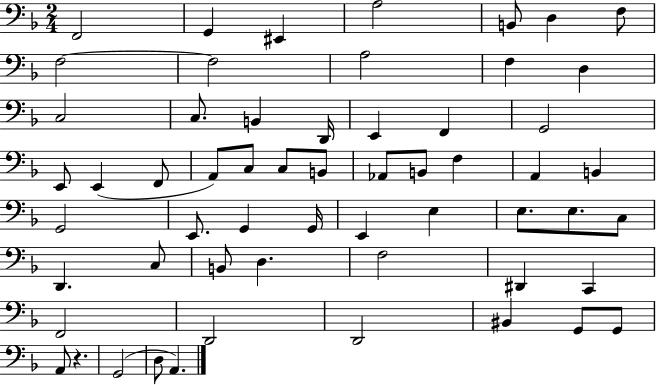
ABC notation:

X:1
T:
M:2/4
L:1/8
K:F clef=bass
F,,4 | G,,2 ^E,,2 | A,4 | =B,, D,2 F, |
F,4- | F,4 | A,4 | F,2 D,2 |
C,4 | C,3/2 =B,,2 D,,/2 | E,,2 F,,2 | G,,4 |
E,, (E,,2 F,, | A,,) C, C, =B,, | _A,, =B,, F,2 | A,,2 =B,,2 |
G,,4 | E,,3/2 G,,2 G,,/2 | E,,2 E,2 | E,3/2 E,3/2 C, |
D,,3 C, | =B,, D,3 | F,4 | ^D,,2 C,,2 |
F,,4 | D,,4 | D,,4 | ^B,,2 G,, G,, |
A,, z3 | (G,,4 | D, A,,3) |]